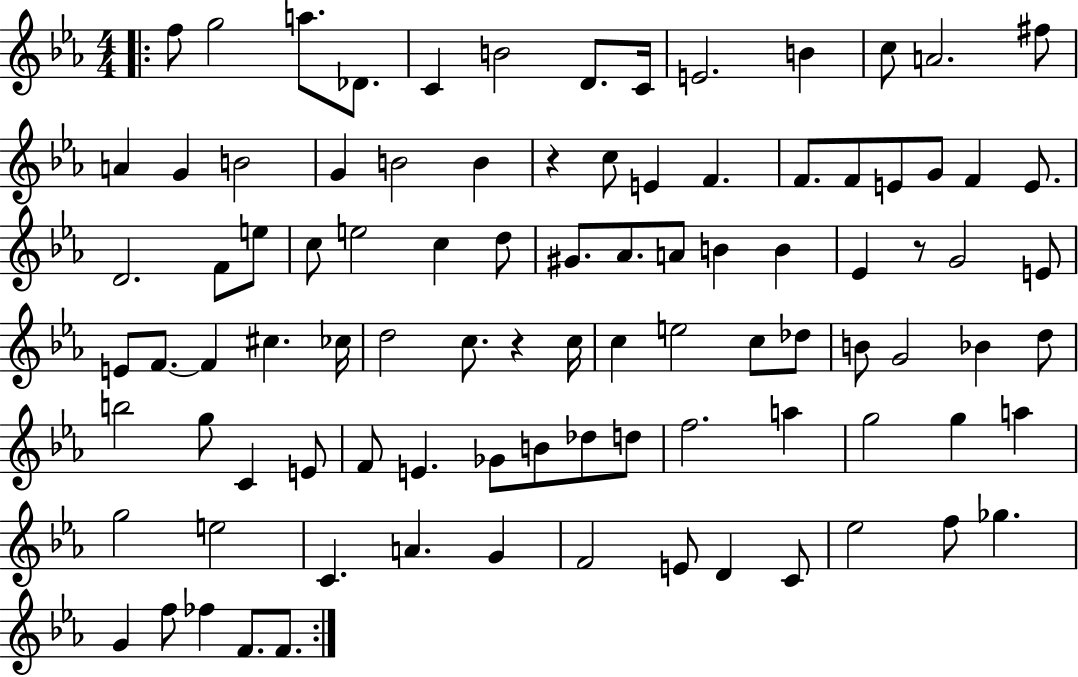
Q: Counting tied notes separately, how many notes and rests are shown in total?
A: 94